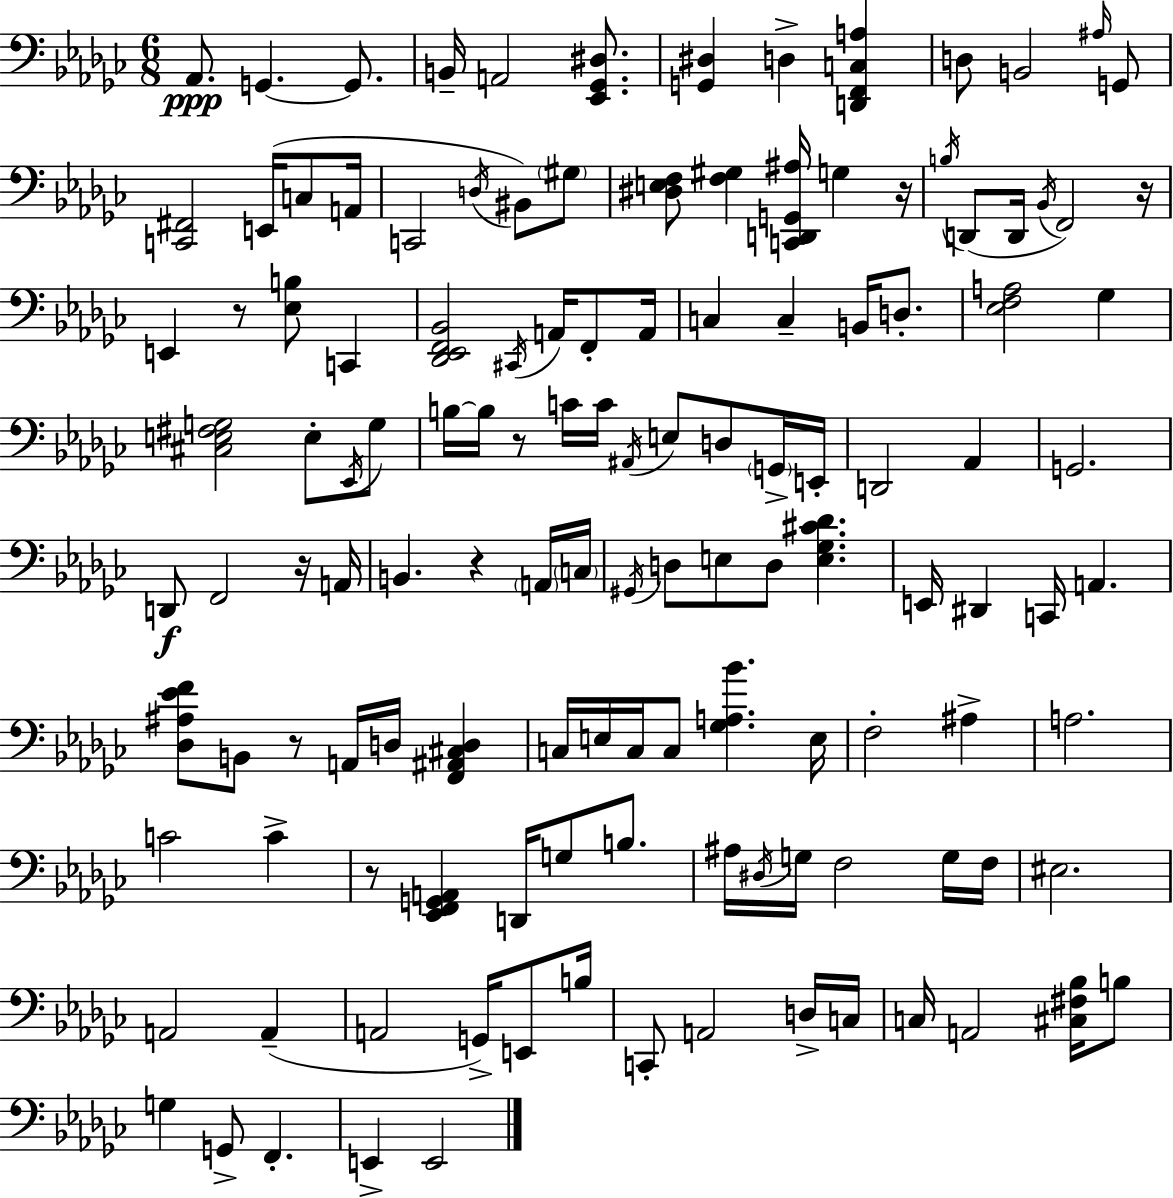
X:1
T:
M:6/8
L:1/8
K:Ebm clef=bass
!ppp!A,,3/2 =G,,3- =G,,3/2 | !tenuto!=B,,/2 =A,,4 [E,,G,,^D,]3/2 | [=G,,^D,]2 !accent!=D,2 [=D,,F,,=C,=A,]2 | =D, =B,,4 {^A,/2} =G,, |
[=C,,^F,,]4 (=E,,/2 =C, =A,,/2 | =C,,4 {/=D,/2} ^B,,) ^G, | [^D,=E,F,] [F,^G,]2 [=C,,=D,,=G,,^A,]/2 =G,2 z/2 | {/=B,/2} (=D,, =D,,/2 {/_B,,/2} F,,4) z/2 |
=E,,2 z [_E,=B,] =C,,2 | [D,,E,,F,,B,,]4 {/^C,,/2} =A,,/2 .F,, =A,,/2 | =C,2 !tenuto!=C,2 =B,,/2 .=D,3/2 | [E,F,=A,]4 G,2 |
[^C,=E,^F,=G,]4 .=E, {/_E,,/2} =G, | =B,/2- =B,/2 z =C/2 =C/2 {/^A,,/2} =E, =D, !accent!=G,,/2 .=E,,/2 | =D,,4 A,,2 | =G,,6 |
!f!=D,, F,,4 z/2 =A,,/2 | =B,,3 z2 =A,,/2 =C,/2 | {/^G,,/2} =D, =E, =D, [=E,_G,^C_D]3 | =E,,/2 ^D,,2 =C,,/2 =A,,3 |
[D,^A,EF] =B,, z =A,,/2 =D,/2 [F,,^A,,^C,=D,]2 | =C,/2 =E,/2 =C,/2 =C, [G,=A,B]3 =E,/2 | .F,4 !accent!^A,2 | =A,6 |
=C4 !accent!=C2 | z [E,,F,,=G,,=A,,]2 =D,,/2 =G, =B,3/2 | ^A,/2 {/^D,/2} =G,/2 F,4 =G,/2 F,/2 | ^E,6 |
=A,,4 (!tenuto!=A,,2 | =A,,4 !accent!=G,,/2) =E,, =B,/2 | .=C,, =A,,4 !accent!=D,/2 =C,/2 | =C,/2 =A,,4 [^C,^F,B,]/2 =B, |
=G,2 !accent!=G,, .F,,3 | !accent!=E,,2 =E,,4 |]